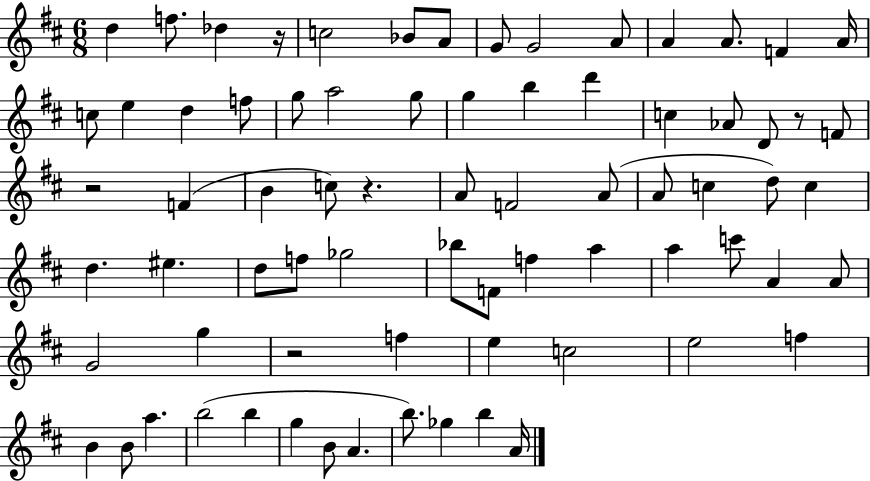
X:1
T:
M:6/8
L:1/8
K:D
d2 =f3/2 _d2 z/2 | =c4 _B A | G G4 A | A2 A3/2 =F2 A/2 |
=c e2 d2 =f | g a4 g | g2 b2 d'2 | =c2 _A D z =F |
z4 (=F2 | B2 =c) z3 | A =F4 (A | A =c2 d) =c2 |
d3 ^e3 | d =f _g4 | _b =F =f2 a2 | a2 =c' A2 A |
G4 g2 | z4 =f2 | e2 =c4 | e4 =f2 |
B2 B a3 | (b4 b2 | g2 B A3 | b3/2) _g2 b2 A/2 |]